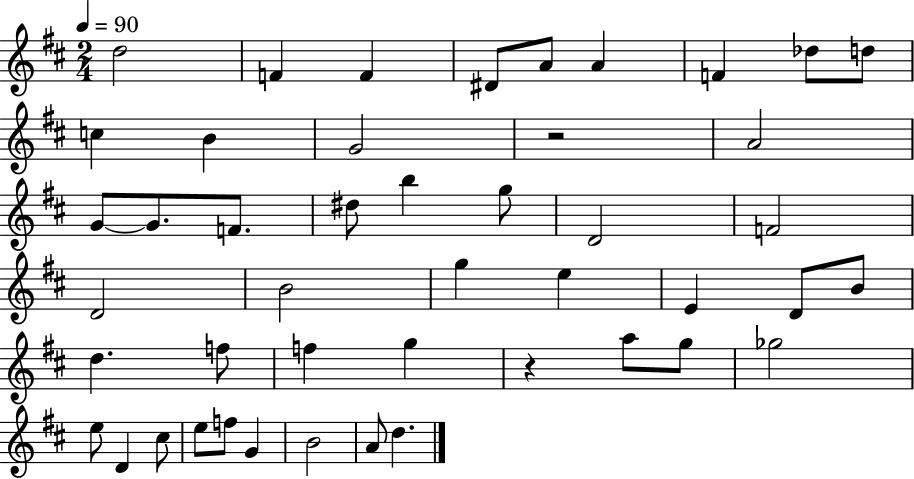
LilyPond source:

{
  \clef treble
  \numericTimeSignature
  \time 2/4
  \key d \major
  \tempo 4 = 90
  d''2 | f'4 f'4 | dis'8 a'8 a'4 | f'4 des''8 d''8 | \break c''4 b'4 | g'2 | r2 | a'2 | \break g'8~ g'8. f'8. | dis''8 b''4 g''8 | d'2 | f'2 | \break d'2 | b'2 | g''4 e''4 | e'4 d'8 b'8 | \break d''4. f''8 | f''4 g''4 | r4 a''8 g''8 | ges''2 | \break e''8 d'4 cis''8 | e''8 f''8 g'4 | b'2 | a'8 d''4. | \break \bar "|."
}